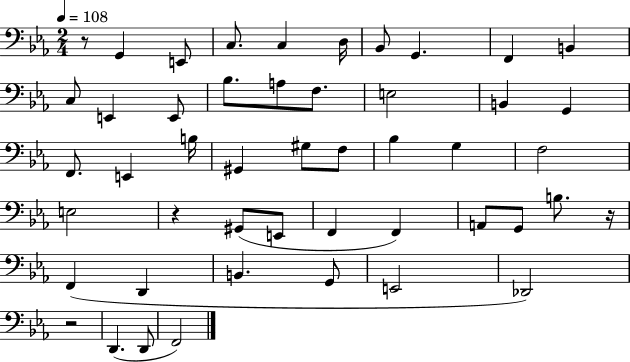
R/e G2/q E2/e C3/e. C3/q D3/s Bb2/e G2/q. F2/q B2/q C3/e E2/q E2/e Bb3/e. A3/e F3/e. E3/h B2/q G2/q F2/e. E2/q B3/s G#2/q G#3/e F3/e Bb3/q G3/q F3/h E3/h R/q G#2/e E2/e F2/q F2/q A2/e G2/e B3/e. R/s F2/q D2/q B2/q. G2/e E2/h Db2/h R/h D2/q. D2/e F2/h